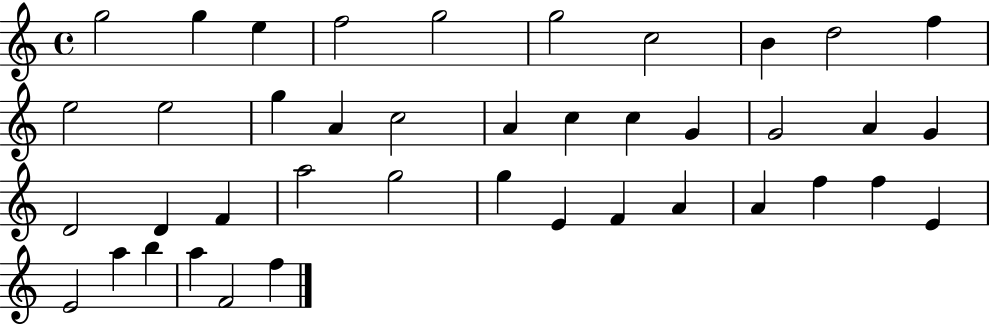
X:1
T:
M:C
L:1/8
K:C
g4 g2 e2 | f4 g4 | g4 c4 | B2 d4 f2 |
e4 e4 | g2 A2 c4 | A2 c2 c2 G2 | G4 A2 G2 |
D4 D2 F2 | a4 g4 | g2 E2 F2 A2 | A2 f2 f2 E2 |
E4 a2 b2 | a2 F4 f2 |]